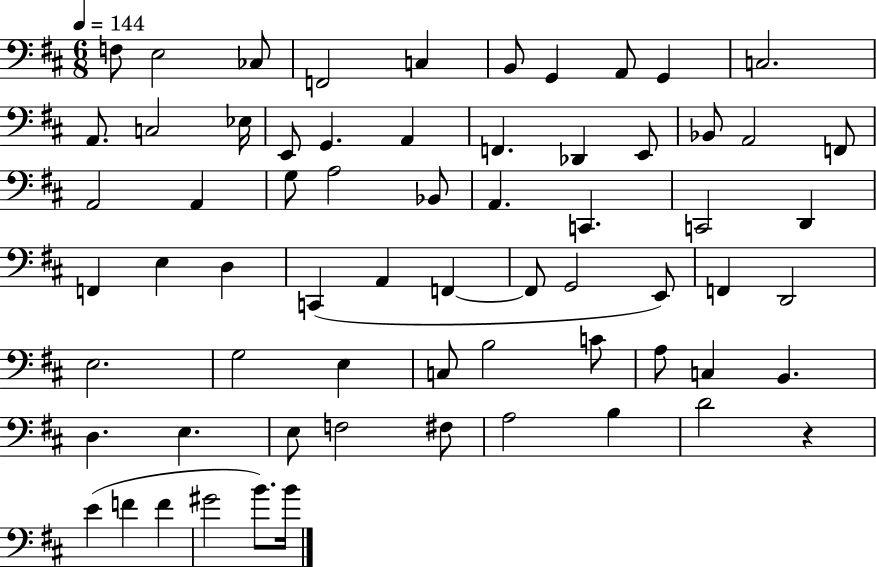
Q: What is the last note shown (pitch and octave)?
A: B4